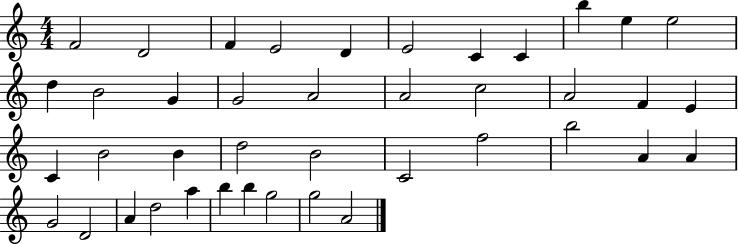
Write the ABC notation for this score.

X:1
T:
M:4/4
L:1/8
K:C
F4 D4 | F2 E4 D2 | E4 C2 C2 | b2 e2 e4 |
d2 B4 G2 | G4 A4 | A4 c4 | A4 F2 E2 |
C2 B4 B2 | d4 B4 | C4 f4 | b4 A2 A2 |
G4 D4 | A2 d4 a2 | b2 b2 g4 | g4 A4 |]